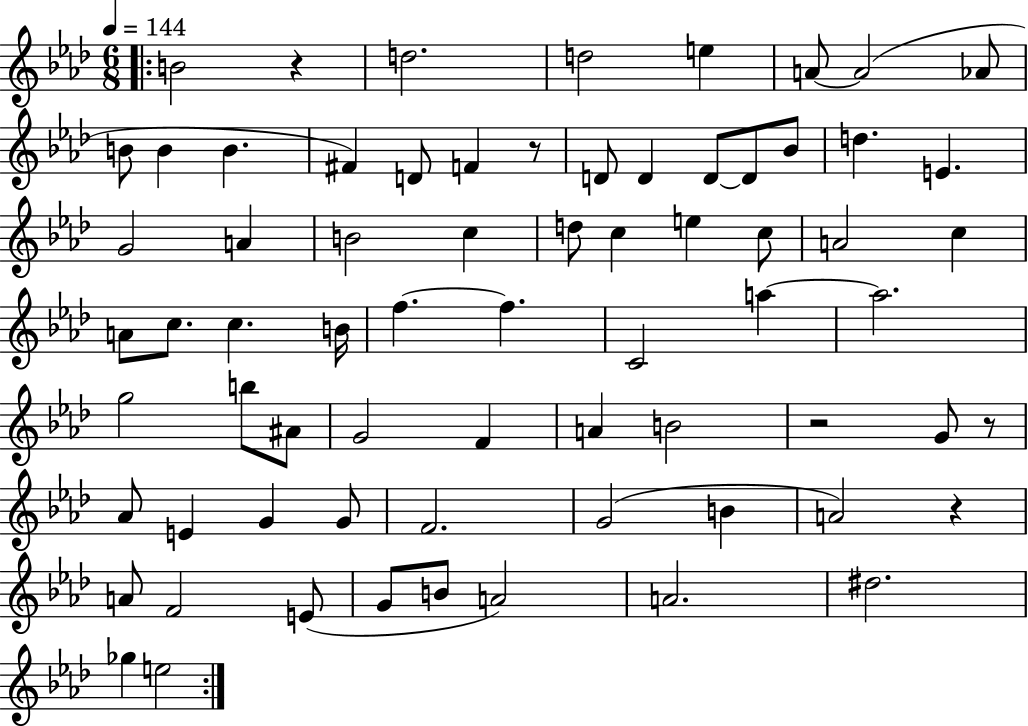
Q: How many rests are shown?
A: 5